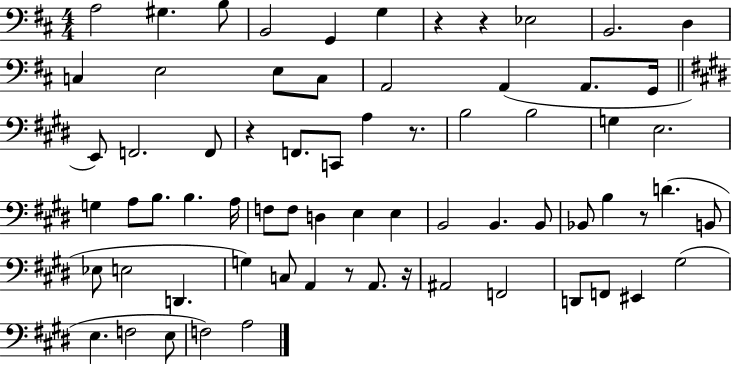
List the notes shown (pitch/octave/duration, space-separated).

A3/h G#3/q. B3/e B2/h G2/q G3/q R/q R/q Eb3/h B2/h. D3/q C3/q E3/h E3/e C3/e A2/h A2/q A2/e. G2/s E2/e F2/h. F2/e R/q F2/e. C2/e A3/q R/e. B3/h B3/h G3/q E3/h. G3/q A3/e B3/e. B3/q. A3/s F3/e F3/e D3/q E3/q E3/q B2/h B2/q. B2/e Bb2/e B3/q R/e D4/q. B2/e Eb3/e E3/h D2/q. G3/q C3/e A2/q R/e A2/e. R/s A#2/h F2/h D2/e F2/e E#2/q G#3/h E3/q. F3/h E3/e F3/h A3/h